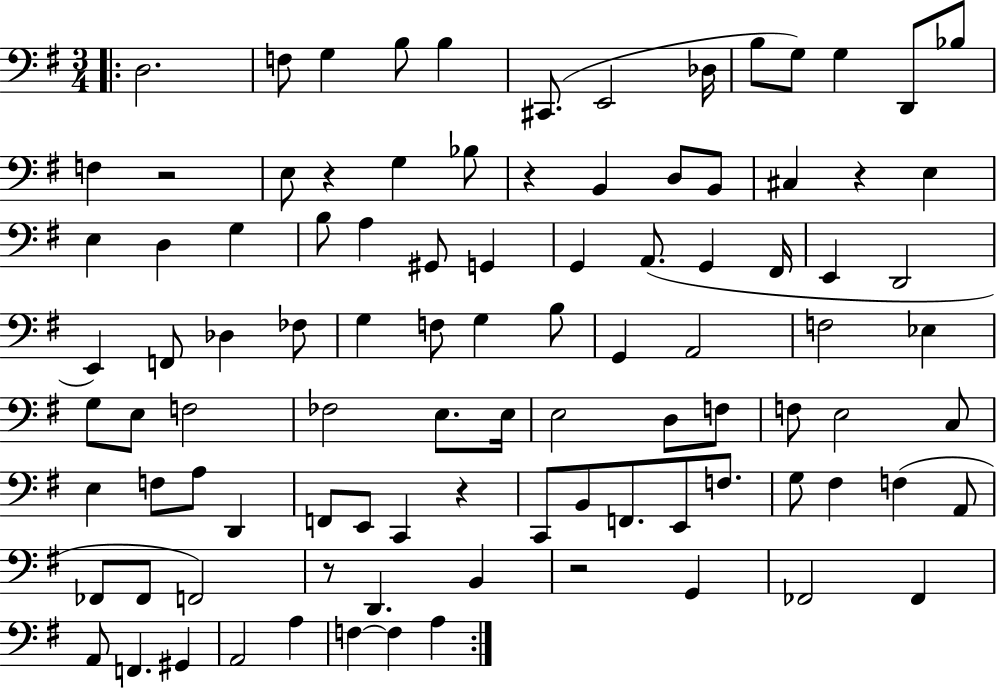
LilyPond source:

{
  \clef bass
  \numericTimeSignature
  \time 3/4
  \key g \major
  \repeat volta 2 { \bar ".|:" d2. | f8 g4 b8 b4 | cis,8.( e,2 des16 | b8 g8) g4 d,8 bes8 | \break f4 r2 | e8 r4 g4 bes8 | r4 b,4 d8 b,8 | cis4 r4 e4 | \break e4 d4 g4 | b8 a4 gis,8 g,4 | g,4 a,8.( g,4 fis,16 | e,4 d,2 | \break e,4) f,8 des4 fes8 | g4 f8 g4 b8 | g,4 a,2 | f2 ees4 | \break g8 e8 f2 | fes2 e8. e16 | e2 d8 f8 | f8 e2 c8 | \break e4 f8 a8 d,4 | f,8 e,8 c,4 r4 | c,8 b,8 f,8. e,8 f8. | g8 fis4 f4( a,8 | \break fes,8 fes,8 f,2) | r8 d,4. b,4 | r2 g,4 | fes,2 fes,4 | \break a,8 f,4. gis,4 | a,2 a4 | f4~ f4 a4 | }
}